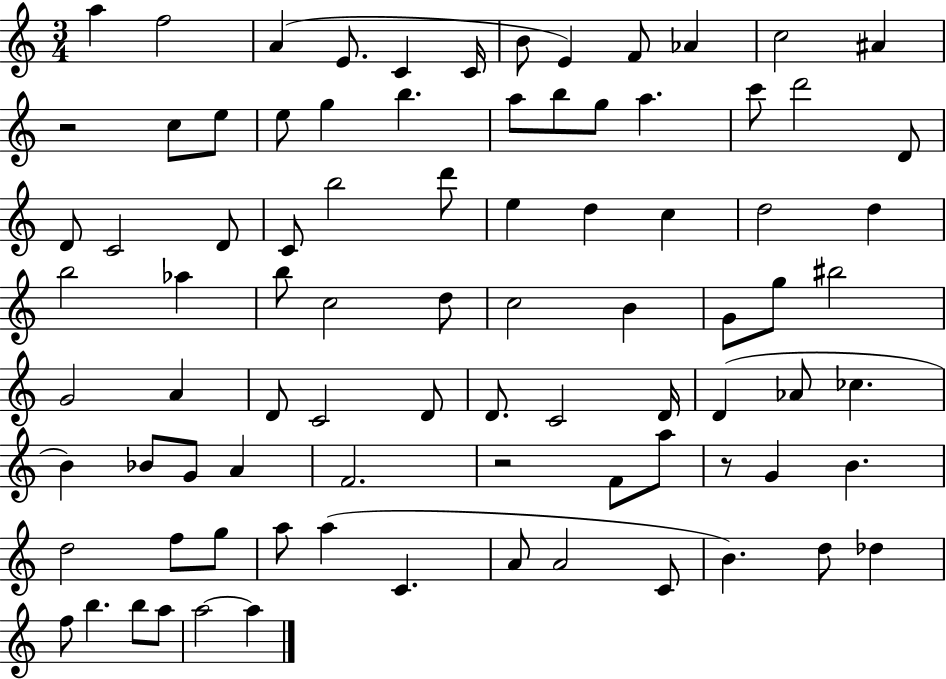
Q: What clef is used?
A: treble